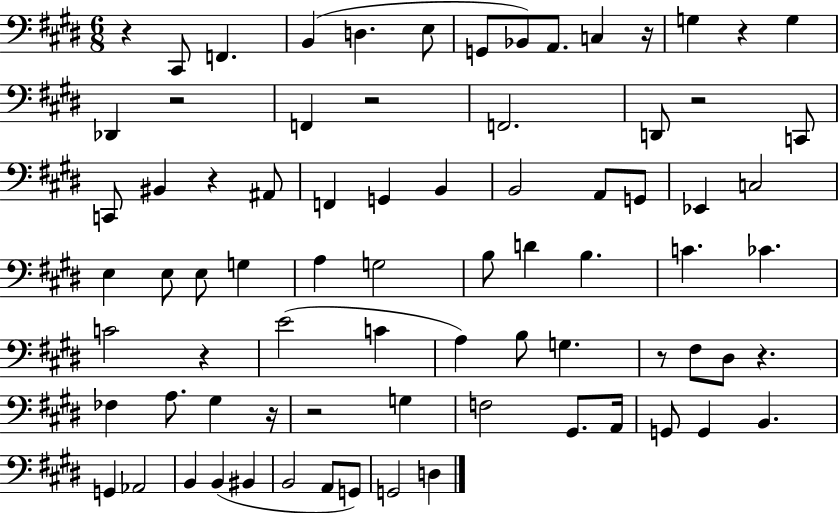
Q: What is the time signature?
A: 6/8